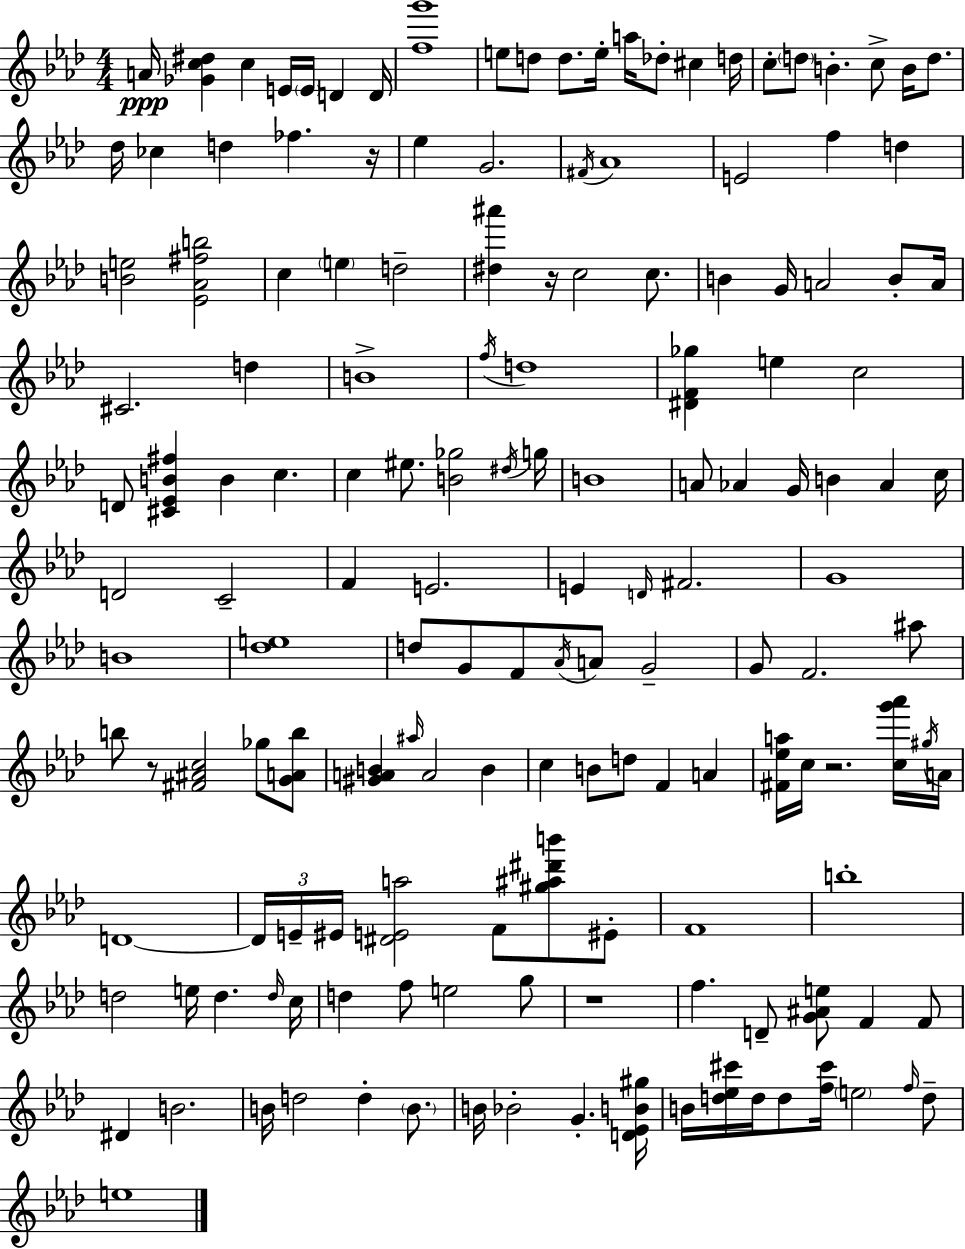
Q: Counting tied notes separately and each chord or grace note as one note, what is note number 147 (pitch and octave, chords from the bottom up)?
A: E5